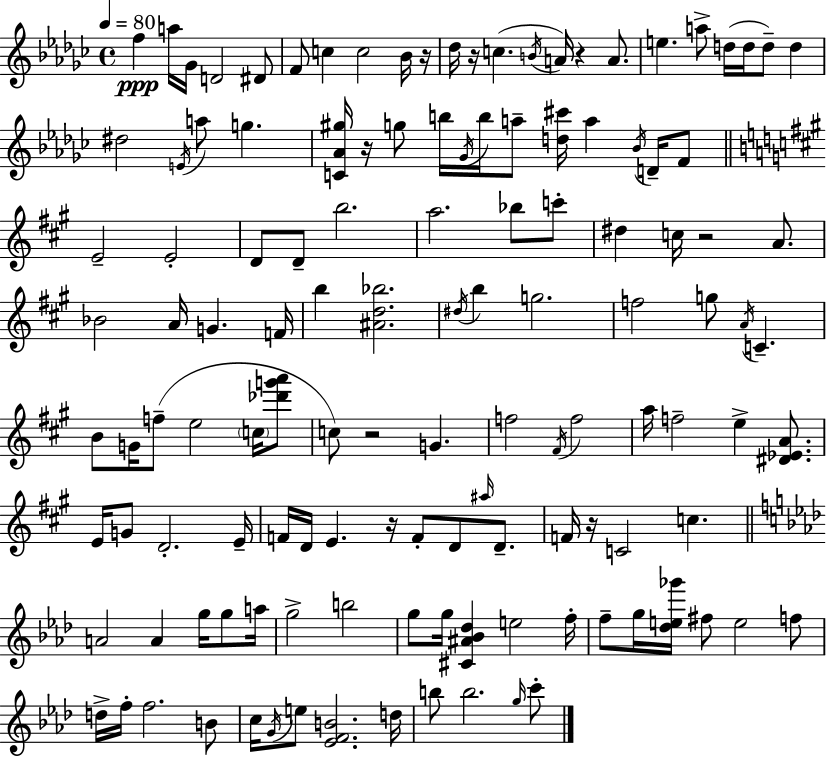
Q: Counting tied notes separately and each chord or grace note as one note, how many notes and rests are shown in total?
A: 127